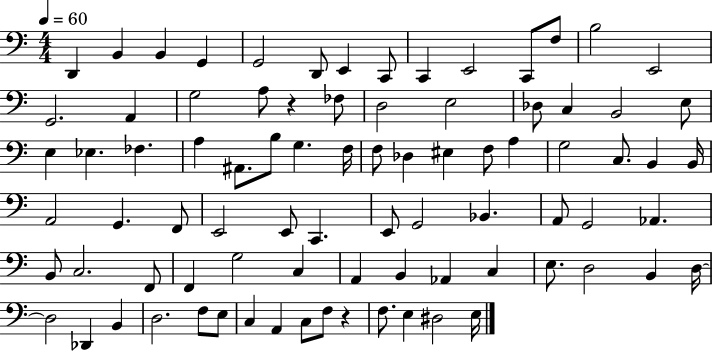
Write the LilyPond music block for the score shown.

{
  \clef bass
  \numericTimeSignature
  \time 4/4
  \key c \major
  \tempo 4 = 60
  d,4 b,4 b,4 g,4 | g,2 d,8 e,4 c,8 | c,4 e,2 c,8 f8 | b2 e,2 | \break g,2. a,4 | g2 a8 r4 fes8 | d2 e2 | des8 c4 b,2 e8 | \break e4 ees4. fes4. | a4 ais,8. b8 g4. f16 | f8 des4 eis4 f8 a4 | g2 c8. b,4 b,16 | \break a,2 g,4. f,8 | e,2 e,8 c,4. | e,8 g,2 bes,4. | a,8 g,2 aes,4. | \break b,8 c2. f,8 | f,4 g2 c4 | a,4 b,4 aes,4 c4 | e8. d2 b,4 d16~ | \break d2 des,4 b,4 | d2. f8 e8 | c4 a,4 c8 f8 r4 | f8. e4 dis2 e16 | \break \bar "|."
}